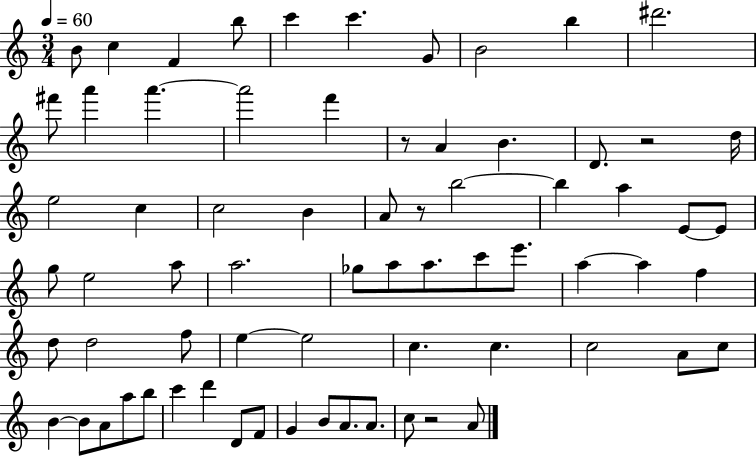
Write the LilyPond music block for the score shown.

{
  \clef treble
  \numericTimeSignature
  \time 3/4
  \key c \major
  \tempo 4 = 60
  b'8 c''4 f'4 b''8 | c'''4 c'''4. g'8 | b'2 b''4 | dis'''2. | \break fis'''8 a'''4 a'''4.~ | a'''2 f'''4 | r8 a'4 b'4. | d'8. r2 d''16 | \break e''2 c''4 | c''2 b'4 | a'8 r8 b''2~ | b''4 a''4 e'8~ e'8 | \break g''8 e''2 a''8 | a''2. | ges''8 a''8 a''8. c'''8 e'''8. | a''4~ a''4 f''4 | \break d''8 d''2 f''8 | e''4~ e''2 | c''4. c''4. | c''2 a'8 c''8 | \break b'4~ b'8 a'8 a''8 b''8 | c'''4 d'''4 d'8 f'8 | g'4 b'8 a'8. a'8. | c''8 r2 a'8 | \break \bar "|."
}